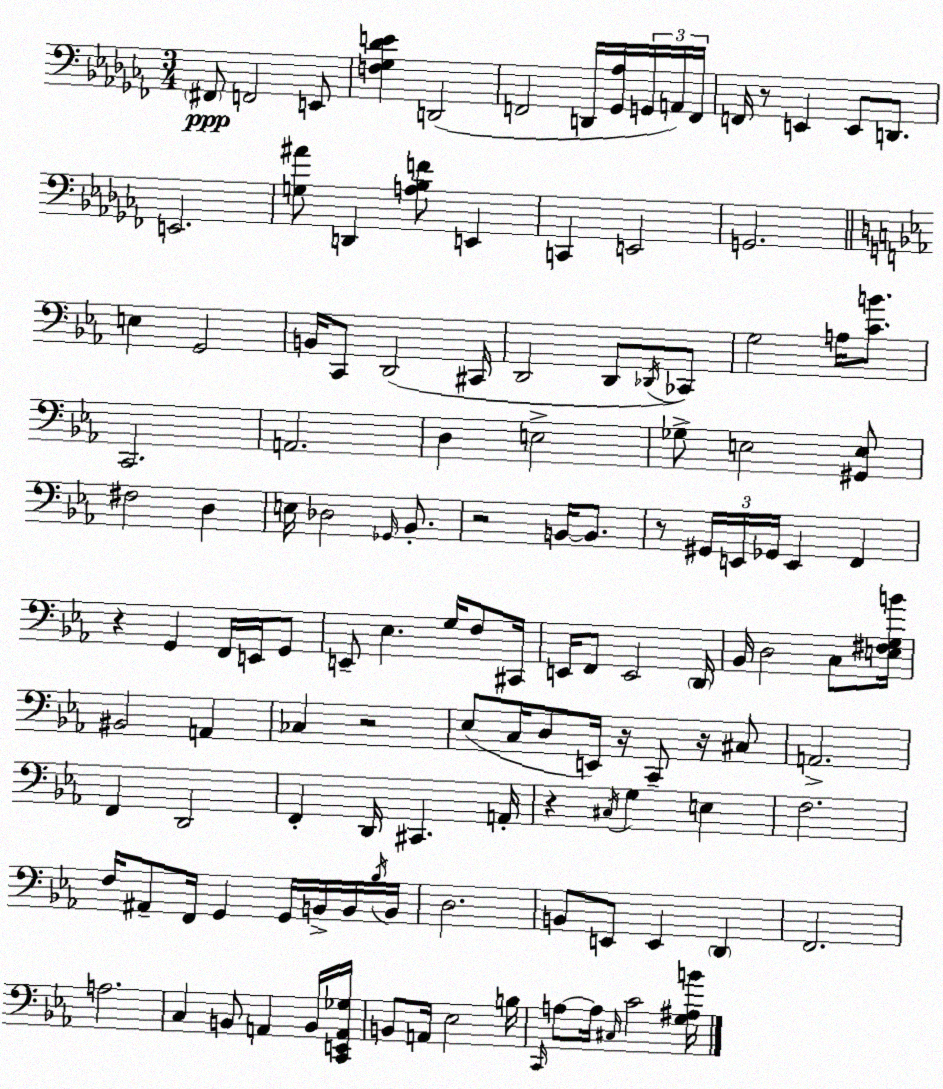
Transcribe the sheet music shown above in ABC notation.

X:1
T:
M:3/4
L:1/8
K:Abm clef=bass
!ppp!^F,, =F,,4 =E,, | [=F,G,D=E]2 (=D,,4 | =F,,4 =D,,/2 [G,,A,]/2 (3=G,,/2 =A,,/2) =F,,/2 | =F,,/2 z =E,,2 =E,, =D,,3/2 |
=E,,6 | [=G,^A] =D,,2 [=A,B,=F] =E,,2 | =C,,2 =E,,4 | =G,,6 ||
K:Eb clef=bass
=E,2 G,,4 | =B,,/2 C,, (D,,4 ^C,,/2 | D,,4 D,, {/_D,,/2} _C,,) | G,4 =A,/2 [C=B]3/2 |
C,,6 | =A,,6 | D,2 !accent!=E,4 | !accent!_G, =E,4 [^G,,=E,] |
^F,4 D,2 | =E,/2 _D,4 {_G,,/2} .B,,3/2 | z4 =B,,/2- =B,,3/2 | z (3^G,,/2 =E,,/2 _G,,/2 =E,,2 F,,2 |
z2 G,,2 F,,/2 =E,,/2 G,, | !tenuto!=E,, _E,3 G,/2 F, ^C,,/2 | =E,,/2 F,, =E,,4 D,,/2 | B,,/2 D,4 C, [=E,^F,G,=B]/2 |
^B,,4 =A,,2 | _C,2 z4 | (E, C,/2 D, =E,,/2) z/2 !tenuto!C,, z/2 ^C, | !accent!=A,,6 |
F,,2 D,,4 | .F,,2 D,,/2 ^C,,3 .=A,,/2 | z2 {/^C,/2} G,2 =E,2 | F,6 |
F,/2 !tenuto!^A,, F,,/2 G,,2 G,,/2 !accent!=B,,/2 =B,,/2 {/_B,/2} =B,,/2 | D,6 | =B,, =E,, =E,,2 D,,2 | F,,6 |
=A,6 | C,2 =B,, =A,,2 =B,,/2 [C,,=E,,=A,,_G,]/2 | =B,, =A,,/2 E,4 =B,/2 | {C,,/2} =A,- =A,/2 {^C,/2} =C4 [G,^A,=B]/2 |]